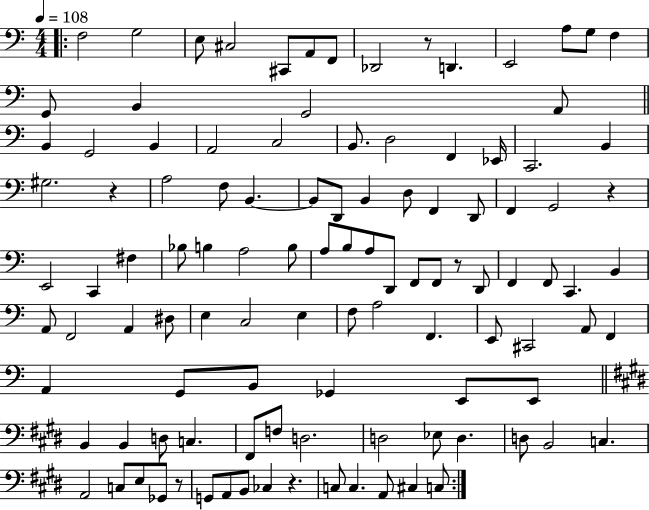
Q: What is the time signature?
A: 4/4